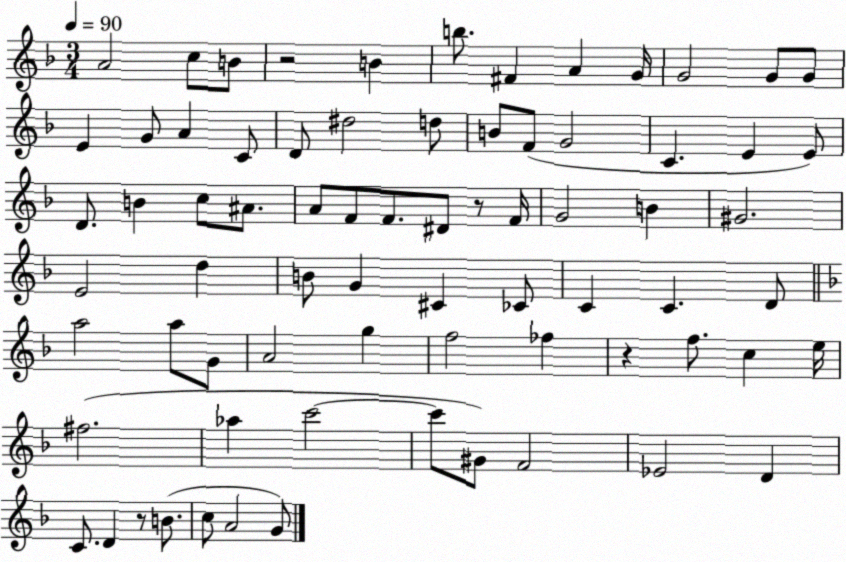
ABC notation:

X:1
T:
M:3/4
L:1/8
Q:1/4=90
K:F
A4 c =B | z4 =B2 | =b3/2 ^F2 A2 G/2 | G4 G G |
E2 G A2 C | D ^d4 =d | =B (F G4 | C3 E2 E) |
D3/2 =B2 c ^A3/2 | A F F3/2 ^D z F/2 | G4 =B2 | ^G6 |
E4 d2 | =B G2 ^C2 _C | C2 C3 D ||
K:Dm
a4 a G | A4 g2 | f4 _f2 | z2 f3/2 c2 e/2 |
(^f6 | _a2 c'4- | c' ^G) F4 | _E4 D2 |
C3/2 D2 z (=B3/2 | c A4 G) |]